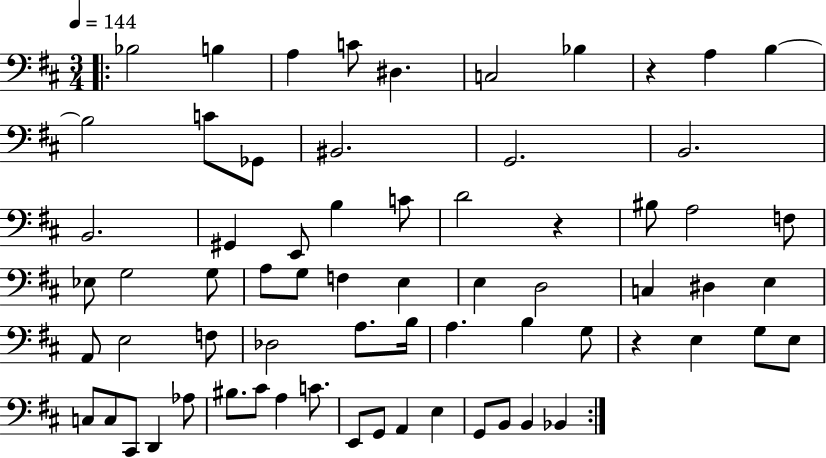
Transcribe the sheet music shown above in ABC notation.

X:1
T:
M:3/4
L:1/8
Q:1/4=144
K:D clef=bass
|: _B,4 =B,2 | A,2 =C ^D,3 | =C,4 _B,2 | z2 A,2 B,2- |
B,4 =C _G,, | ^B,,6 | G,,6 | B,,6 |
B,,6 | ^G,,2 E,, B,2 =C | D4 z2 | ^B, A,4 =F, |
_E, G,4 G, | A, G, =F,2 E,2 | E,2 D,4 | =C,2 ^D,2 E,2 |
A,, E,4 =F, | _D,4 A,3/2 B,/2 | A,3 B,2 G, | z2 E,2 G, E, |
=C, =C, ^C,, D,,2 _A, | ^B,3/2 C A,2 =C3/2 | E,, G,, A,,2 E,2 | G,, B,, B,,2 _B,,2 :|